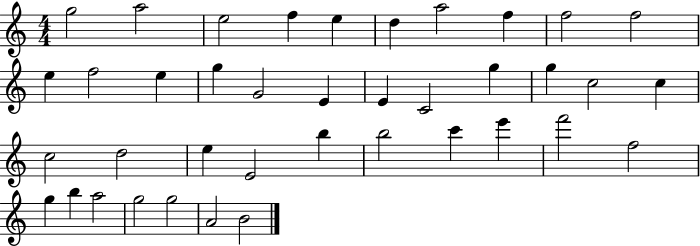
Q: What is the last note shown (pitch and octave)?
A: B4